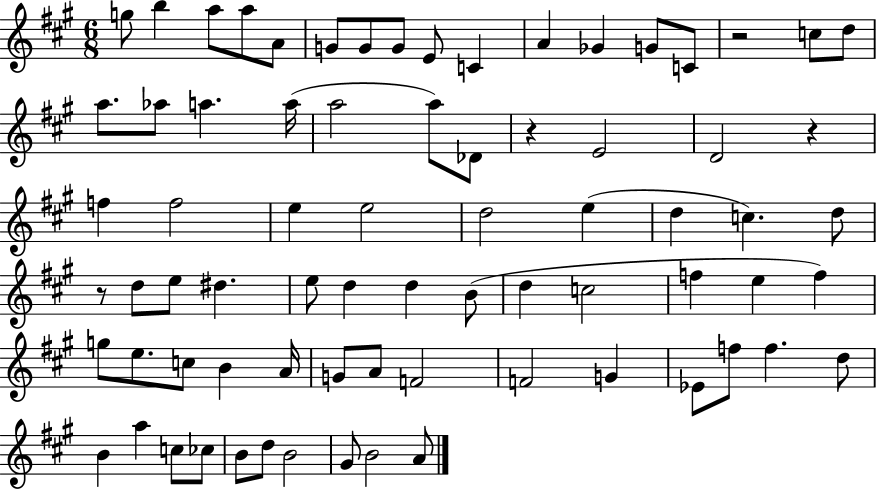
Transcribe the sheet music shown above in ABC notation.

X:1
T:
M:6/8
L:1/8
K:A
=g b2 a a A | =G =G =G E =C2 | A2 _G2 =G =C | z4 =c d |
a3/2 _a =a3 (=a/2 | a4 a) _D | z2 E4 | D4 z2 |
=f2 =f4 | e2 e4 | d4 (e2 | d2 =c3) d |
z d e ^d3 | e d2 d2 (B | d2 =c4 | =f2 e2 =f2) |
=g e3/2 =c B2 A/2 | =G A =F4 | =F4 =G2 | _E =f =f3 d |
B2 a2 =c _c | B d B4 | G B4 A |]